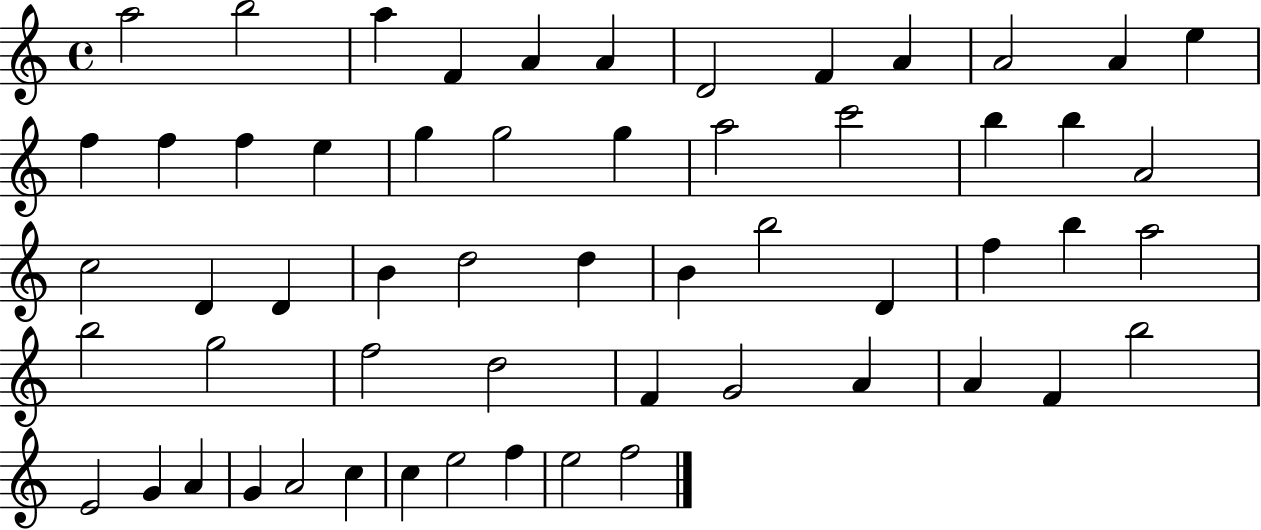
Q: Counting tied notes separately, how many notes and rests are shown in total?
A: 57